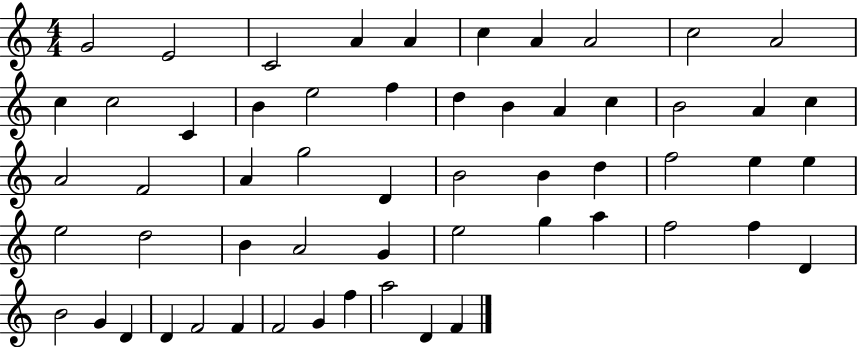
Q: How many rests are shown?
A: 0